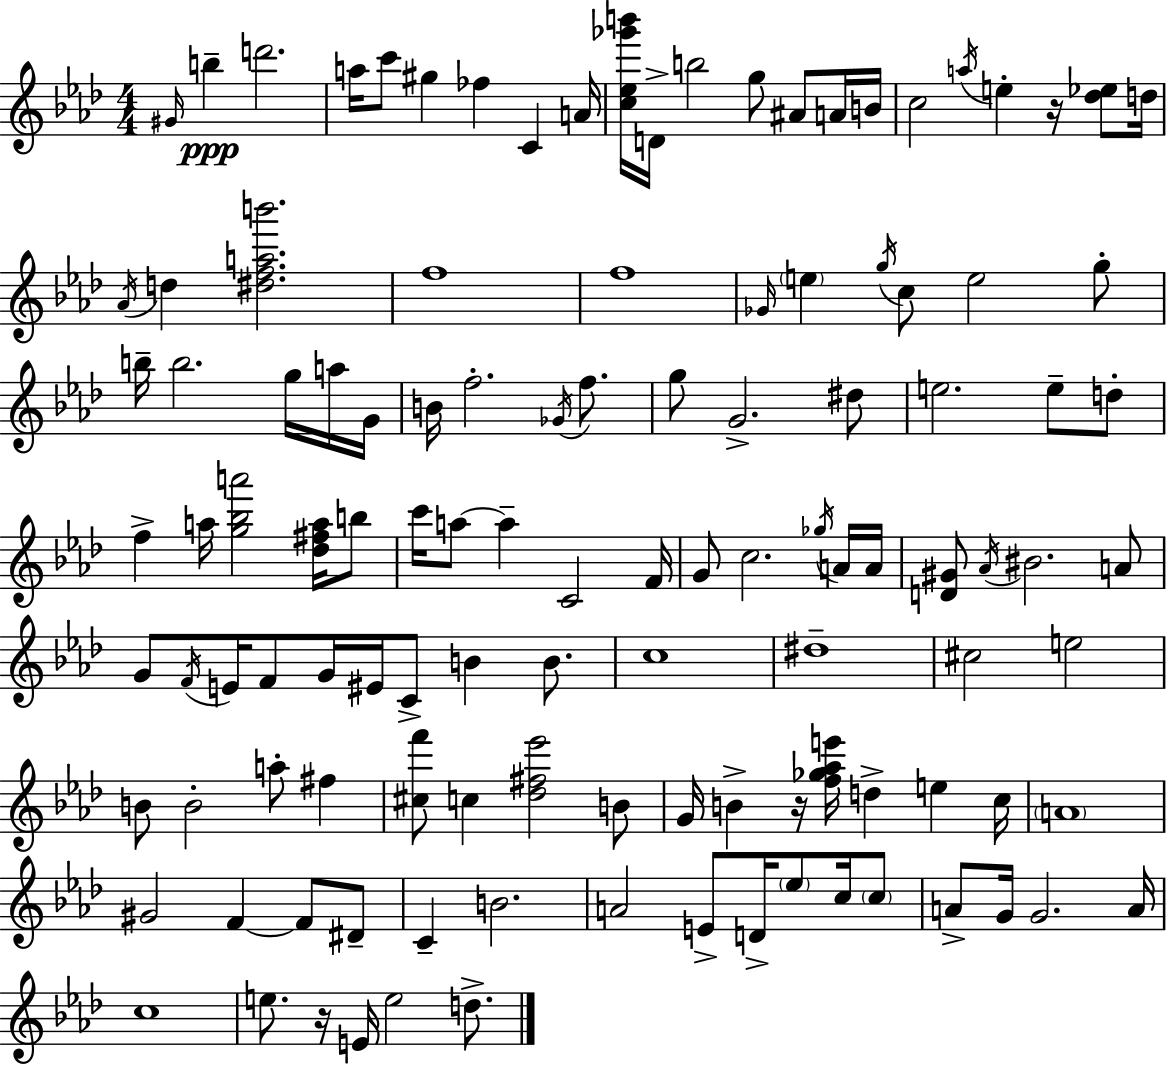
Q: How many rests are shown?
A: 3